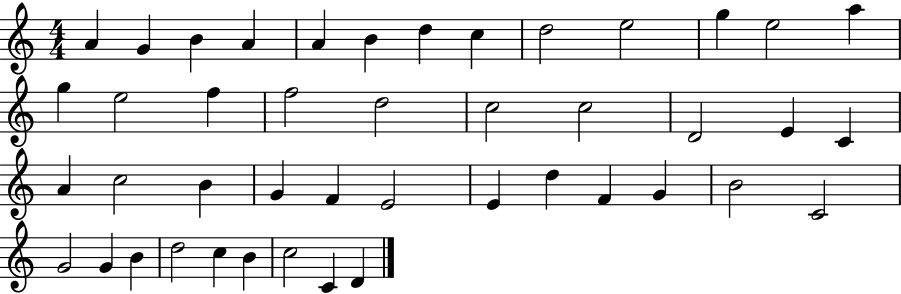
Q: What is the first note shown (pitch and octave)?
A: A4